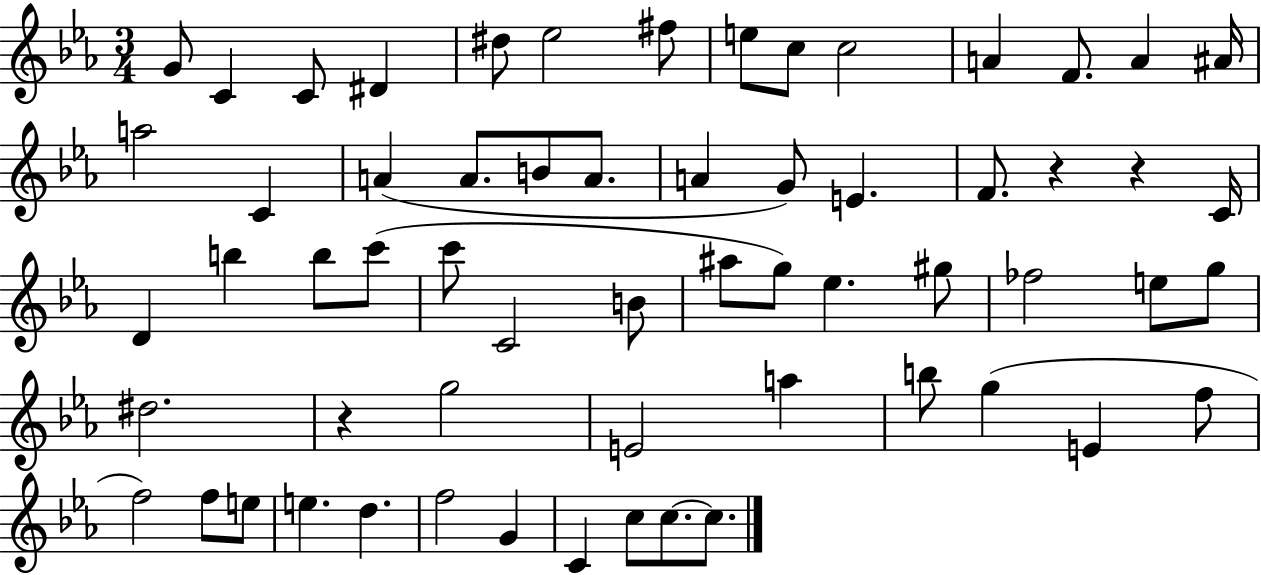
G4/e C4/q C4/e D#4/q D#5/e Eb5/h F#5/e E5/e C5/e C5/h A4/q F4/e. A4/q A#4/s A5/h C4/q A4/q A4/e. B4/e A4/e. A4/q G4/e E4/q. F4/e. R/q R/q C4/s D4/q B5/q B5/e C6/e C6/e C4/h B4/e A#5/e G5/e Eb5/q. G#5/e Fb5/h E5/e G5/e D#5/h. R/q G5/h E4/h A5/q B5/e G5/q E4/q F5/e F5/h F5/e E5/e E5/q. D5/q. F5/h G4/q C4/q C5/e C5/e. C5/e.